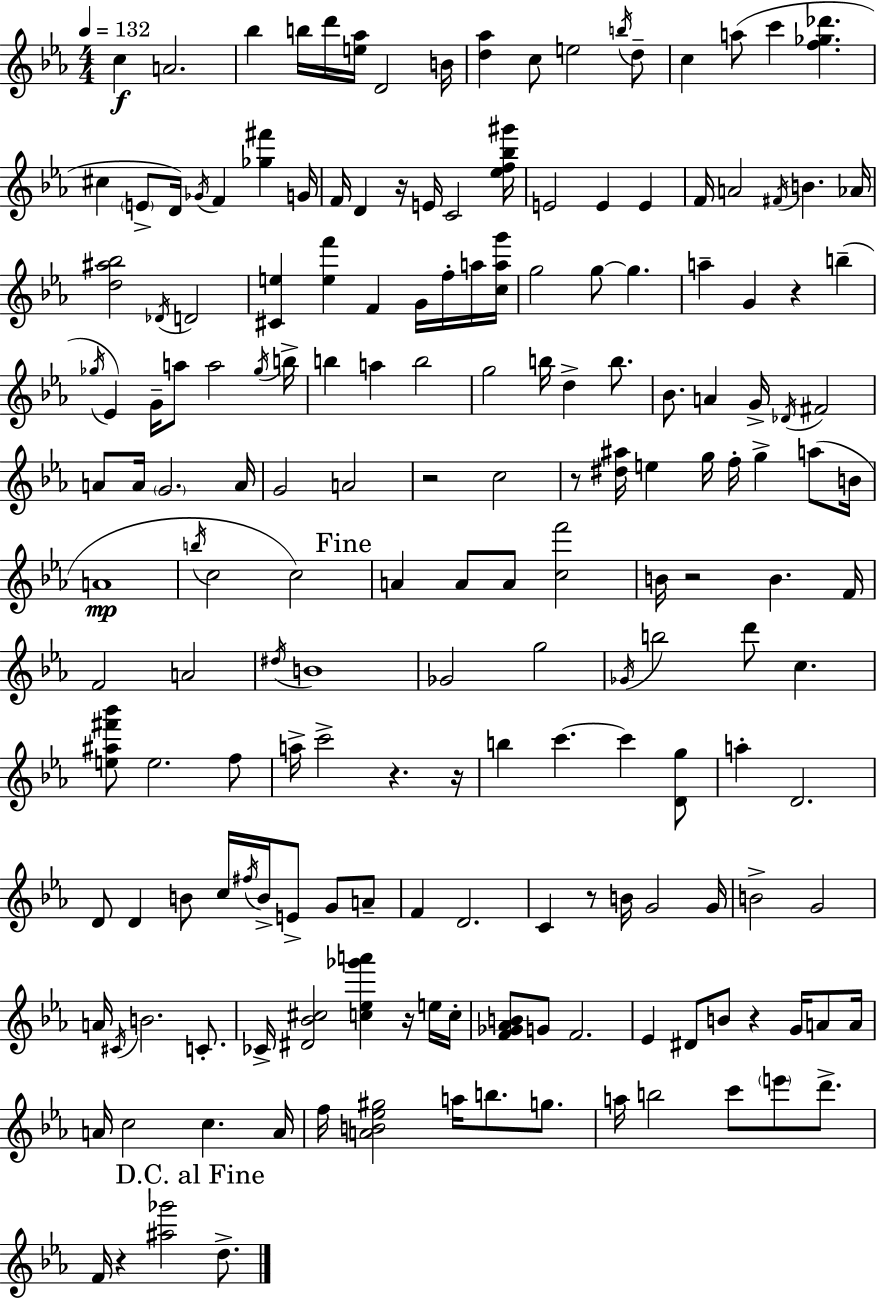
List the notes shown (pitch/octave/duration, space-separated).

C5/q A4/h. Bb5/q B5/s D6/s [E5,Ab5]/s D4/h B4/s [D5,Ab5]/q C5/e E5/h {B5/s} D5/e C5/q A5/e C6/q [F5,Gb5,Db6]/q. C#5/q E4/e D4/s {Gb4/s} F4/q [Gb5,F#6]/q G4/s F4/s D4/q R/s E4/s C4/h [Eb5,F5,Bb5,G#6]/s E4/h E4/q E4/q F4/s A4/h {F#4/s} B4/q. Ab4/s [D5,A#5,Bb5]/h {Db4/s} D4/h [C#4,E5]/q [E5,F6]/q F4/q G4/s F5/s A5/s [C5,A5,G6]/s G5/h G5/e G5/q. A5/q G4/q R/q B5/q {Gb5/s} Eb4/q G4/s A5/e A5/h {Gb5/s} B5/s B5/q A5/q B5/h G5/h B5/s D5/q B5/e. Bb4/e. A4/q G4/s {Db4/s} F#4/h A4/e A4/s G4/h. A4/s G4/h A4/h R/h C5/h R/e [D#5,A#5]/s E5/q G5/s F5/s G5/q A5/e B4/s A4/w {B5/s} C5/h C5/h A4/q A4/e A4/e [C5,F6]/h B4/s R/h B4/q. F4/s F4/h A4/h {D#5/s} B4/w Gb4/h G5/h {Gb4/s} B5/h D6/e C5/q. [E5,A#5,F#6,Bb6]/e E5/h. F5/e A5/s C6/h R/q. R/s B5/q C6/q. C6/q [D4,G5]/e A5/q D4/h. D4/e D4/q B4/e C5/s {F#5/s} B4/s E4/e G4/e A4/e F4/q D4/h. C4/q R/e B4/s G4/h G4/s B4/h G4/h A4/s {C#4/s} B4/h. C4/e. Cb4/s [D#4,Bb4,C#5]/h [C5,Eb5,Gb6,A6]/q R/s E5/s C5/s [F4,Gb4,Ab4,B4]/e G4/e F4/h. Eb4/q D#4/e B4/e R/q G4/s A4/e A4/s A4/s C5/h C5/q. A4/s F5/s [A4,B4,Eb5,G#5]/h A5/s B5/e. G5/e. A5/s B5/h C6/e E6/e D6/e. F4/s R/q [A#5,Gb6]/h D5/e.